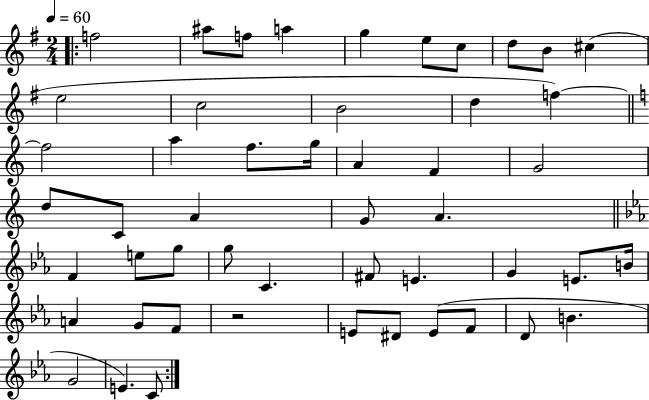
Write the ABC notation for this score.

X:1
T:
M:2/4
L:1/8
Q:1/4=60
K:G
|: =f4 | ^a =f =a2 | g2 e c | d B (^c2 |
e4 | c4 | B4 | d2 =f2-) ||
K:C
f4 | a2 f3/2 g/2 | A2 F2 | G4 |
d C A2 | G A3 ||
K:Eb
F2 =e g | g C3 | ^F =E3 | G2 =E3/2 =B/2 |
=A2 G F | z4 | =E ^D (=E F | D =B3 |
G4 | =E3) C :|